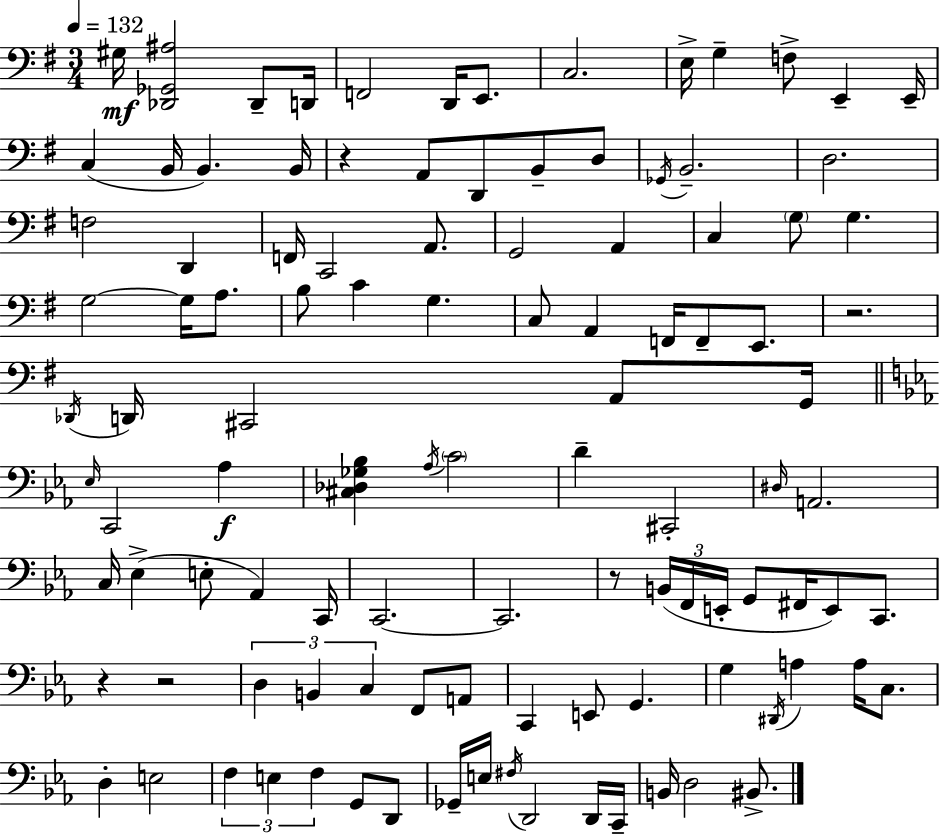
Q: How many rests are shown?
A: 5